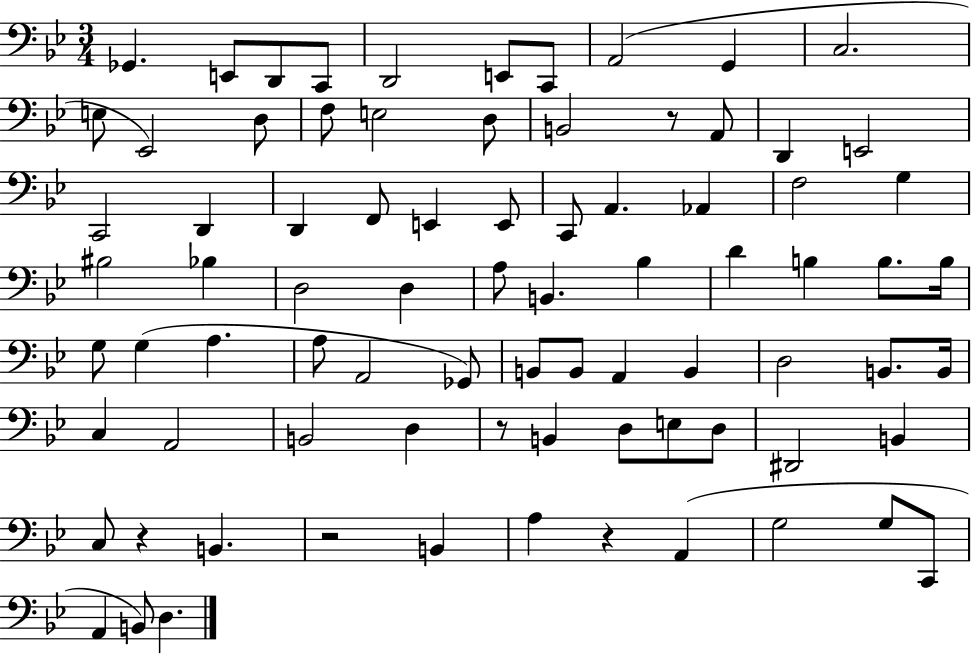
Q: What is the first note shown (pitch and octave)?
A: Gb2